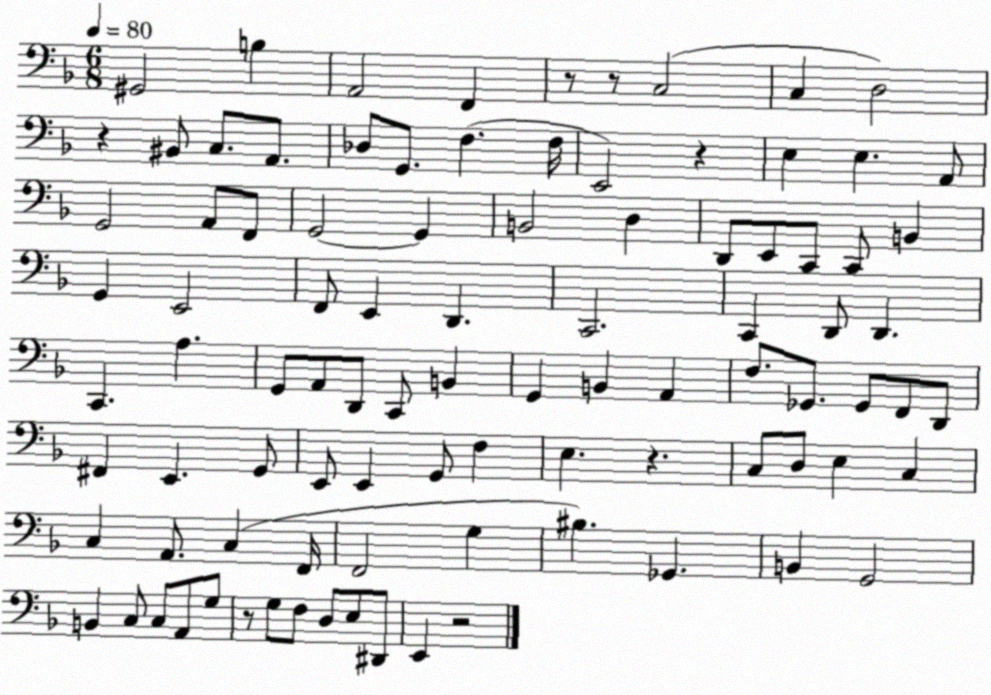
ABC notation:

X:1
T:
M:6/8
L:1/8
Q:1/4=80
K:F clef=bass
^G,,4 =B,2 | A,,4 F,,2 | z z (C,4 | C,2 D,4) |
z2 ^B,, C,3/2 A,,3/2 | _D, G,,3/2 (F,3 F,/2 | E,,4) z2 | E,2 E,3 A,, |
G,,4 A,, F,, | G,,4- G,,2 | =B,,4 D,2 | D,, E,, C,, C,, =B,,2 |
G,,2 E,,4 | F,, E,,2 D,,3 | C,,6 | C,,2 D,, D,,3 |
C,,3 A,3 | G,, A,, D,, C,, =B,,2 | G,,2 =B,,2 A,,2 | F,3/2 _G,,3/2 _G,, F,, D,, |
^F,,2 E,,3 G,, | E,, E,,2 G,, F,2 | E,3 z3 | C, D, E,2 C,2 |
C,2 A,,3/2 (C,2 F,,/2 | F,,4 G,2 | ^B,3) _G,,3 | =B,,2 G,,4 |
=B,,2 C, C, A,, G, | z G, F, D, E, ^D,, | E,,2 z4 |]